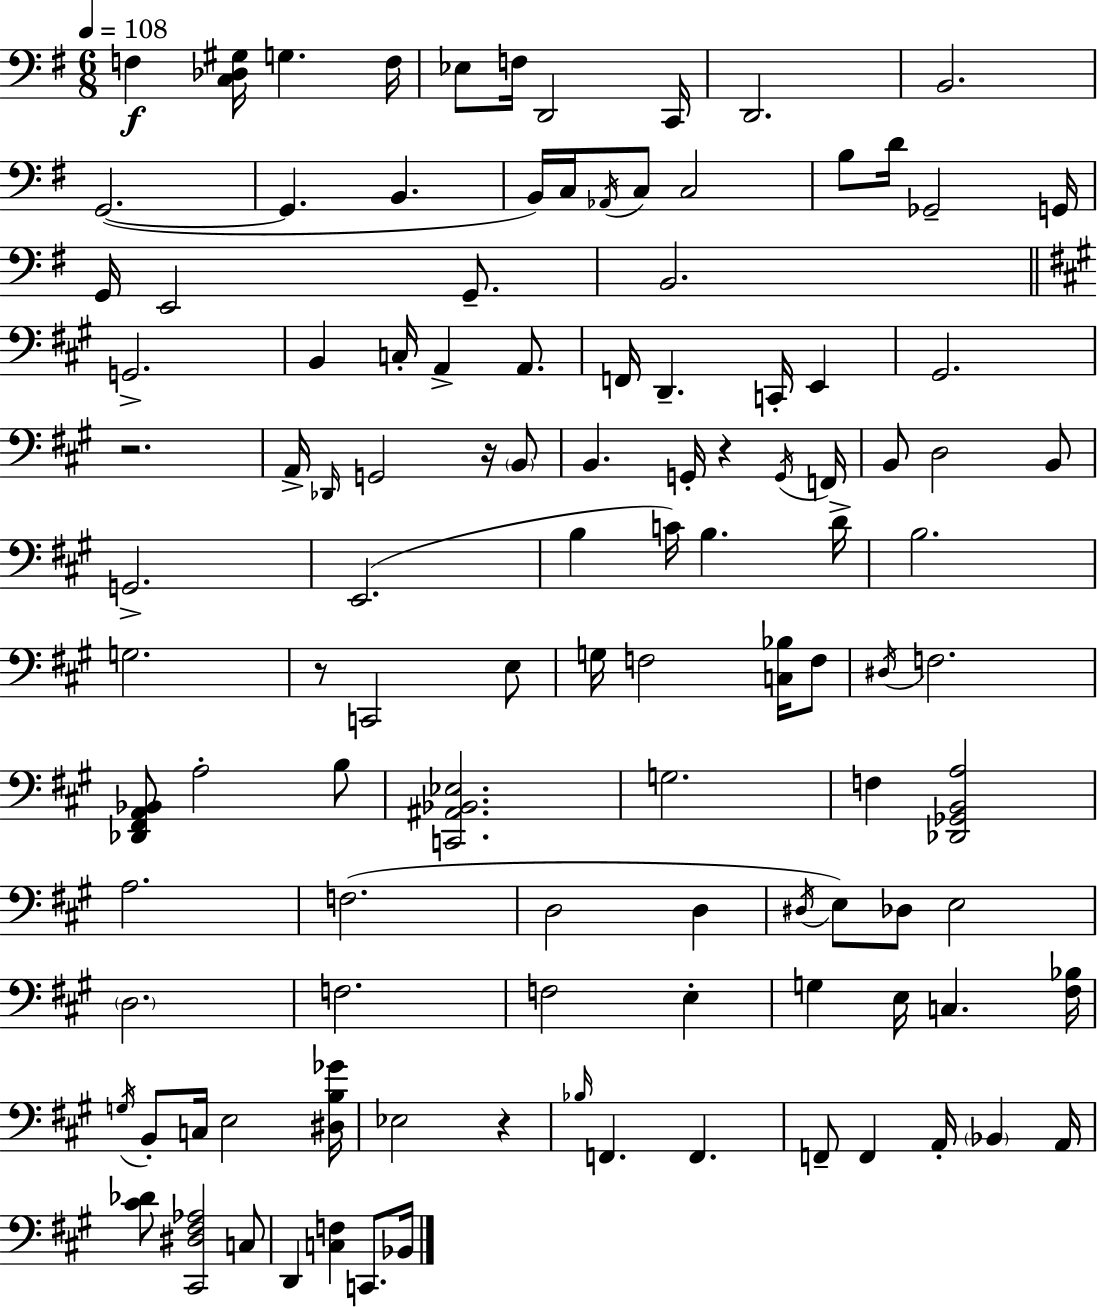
F3/q [C3,Db3,G#3]/s G3/q. F3/s Eb3/e F3/s D2/h C2/s D2/h. B2/h. G2/h. G2/q. B2/q. B2/s C3/s {Ab2/s} C3/e C3/h B3/e D4/s Gb2/h G2/s G2/s E2/h G2/e. B2/h. G2/h. B2/q C3/s A2/q A2/e. F2/s D2/q. C2/s E2/q G#2/h. R/h. A2/s {Db2/s} G2/h R/s B2/e B2/q. G2/s R/q {G2/s} F2/s B2/e D3/h B2/e G2/h. E2/h. B3/q C4/s B3/q. D4/s B3/h. G3/h. R/e C2/h E3/e G3/s F3/h [C3,Bb3]/s F3/e {D#3/s} F3/h. [Db2,F#2,A2,Bb2]/e A3/h B3/e [C2,A#2,Bb2,Eb3]/h. G3/h. F3/q [Db2,Gb2,B2,A3]/h A3/h. F3/h. D3/h D3/q {D#3/s} E3/e Db3/e E3/h D3/h. F3/h. F3/h E3/q G3/q E3/s C3/q. [F#3,Bb3]/s {G3/s} B2/e C3/s E3/h [D#3,B3,Gb4]/s Eb3/h R/q {Bb3/s} F2/q. F2/q. F2/e F2/q A2/s Bb2/q A2/s [C#4,Db4]/e [C#2,D#3,F#3,Ab3]/h C3/e D2/q [C3,F3]/q C2/e. Bb2/s